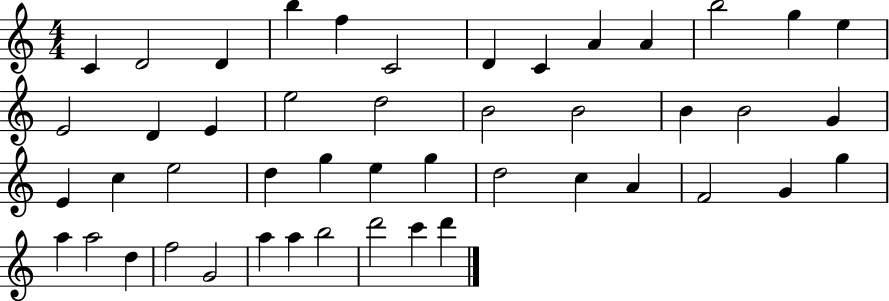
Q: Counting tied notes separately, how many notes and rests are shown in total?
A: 47